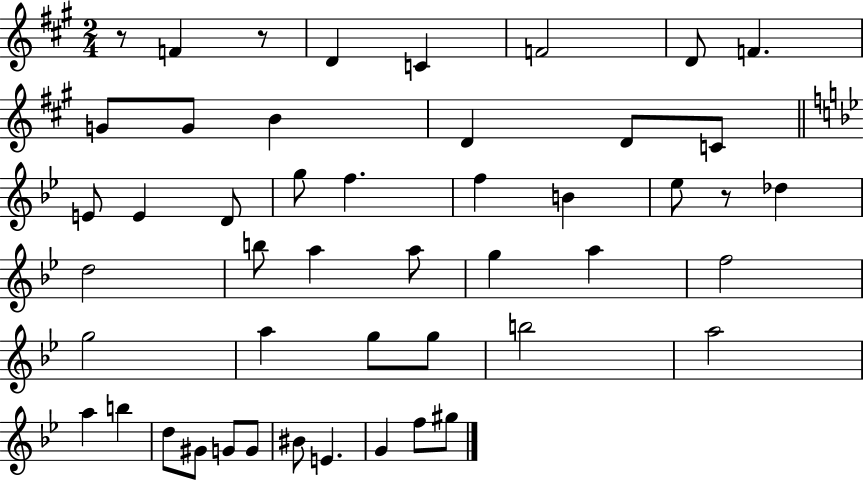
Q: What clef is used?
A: treble